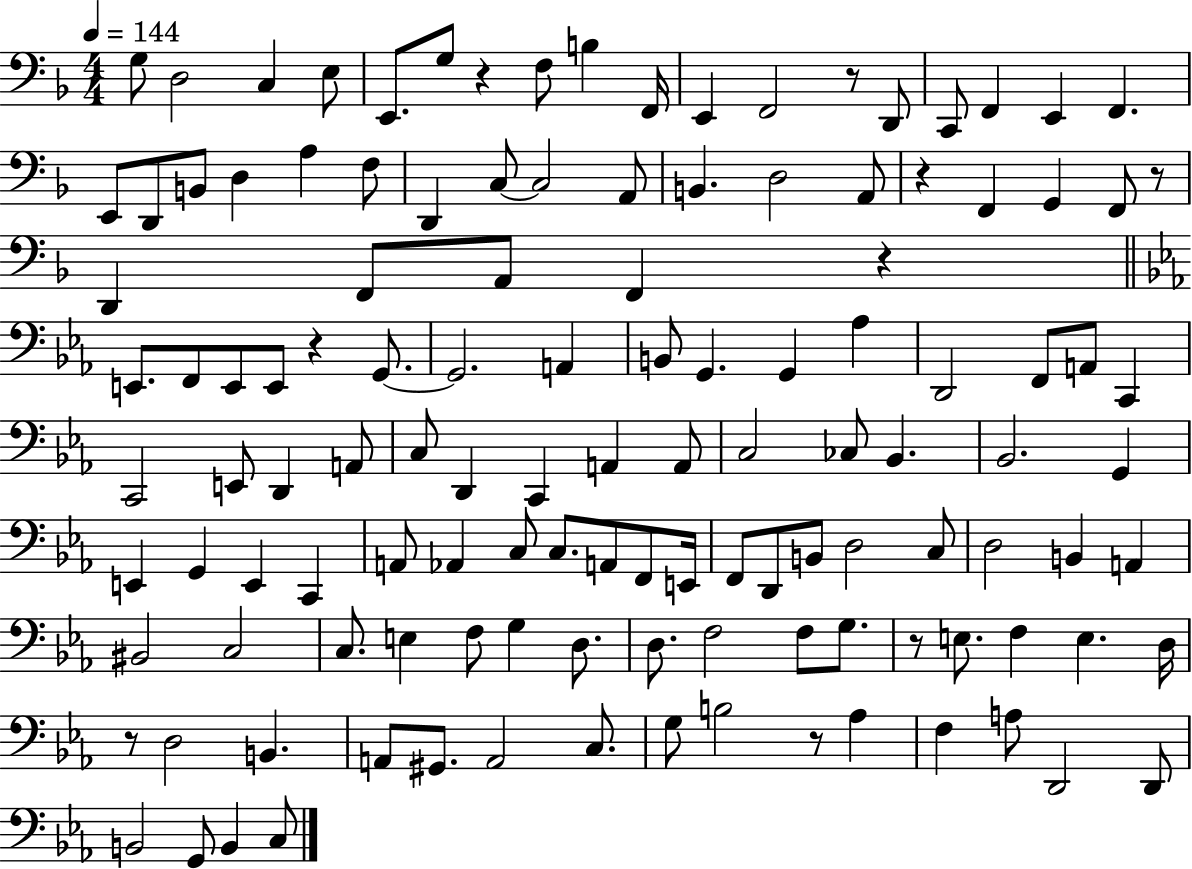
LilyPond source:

{
  \clef bass
  \numericTimeSignature
  \time 4/4
  \key f \major
  \tempo 4 = 144
  g8 d2 c4 e8 | e,8. g8 r4 f8 b4 f,16 | e,4 f,2 r8 d,8 | c,8 f,4 e,4 f,4. | \break e,8 d,8 b,8 d4 a4 f8 | d,4 c8~ c2 a,8 | b,4. d2 a,8 | r4 f,4 g,4 f,8 r8 | \break d,4 f,8 a,8 f,4 r4 | \bar "||" \break \key ees \major e,8. f,8 e,8 e,8 r4 g,8.~ | g,2. a,4 | b,8 g,4. g,4 aes4 | d,2 f,8 a,8 c,4 | \break c,2 e,8 d,4 a,8 | c8 d,4 c,4 a,4 a,8 | c2 ces8 bes,4. | bes,2. g,4 | \break e,4 g,4 e,4 c,4 | a,8 aes,4 c8 c8. a,8 f,8 e,16 | f,8 d,8 b,8 d2 c8 | d2 b,4 a,4 | \break bis,2 c2 | c8. e4 f8 g4 d8. | d8. f2 f8 g8. | r8 e8. f4 e4. d16 | \break r8 d2 b,4. | a,8 gis,8. a,2 c8. | g8 b2 r8 aes4 | f4 a8 d,2 d,8 | \break b,2 g,8 b,4 c8 | \bar "|."
}